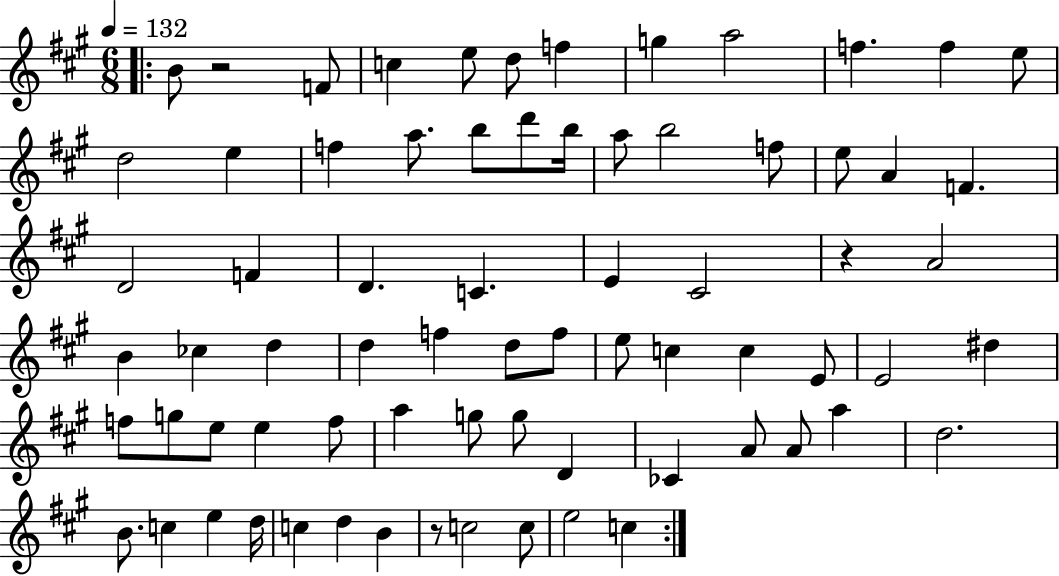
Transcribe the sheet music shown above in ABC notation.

X:1
T:
M:6/8
L:1/8
Q:1/4=132
K:A
|: B z4 =F | =c2 e d =f2 | =g2 a4 | =f3 =f2 e |
d4 e2 | =f2 a3/2 b d' b/2 | a b4 =f | e A2 =F3 |
D4 =F2 | D3 =C3 | E2 C4 | z2 A4 |
B2 _c2 d2 | d2 =f2 d =f | e =c2 =c2 E | E4 ^d2 |
=f =g e e2 =f | a2 =g =g D2 | _C2 A A a2 | d6 |
B3/2 =c2 e2 d/2 | =c2 d2 B2 | z =c4 =c | e4 =c2 :|